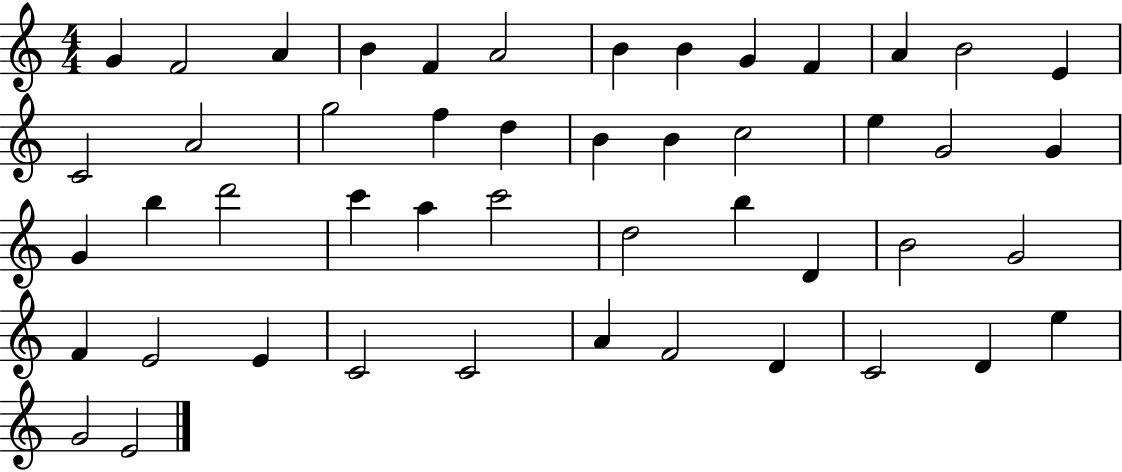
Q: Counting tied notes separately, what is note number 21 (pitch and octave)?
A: C5